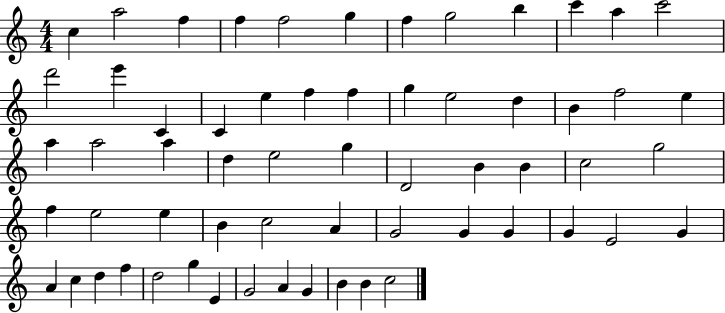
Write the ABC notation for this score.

X:1
T:
M:4/4
L:1/8
K:C
c2 a4 f2 | f2 f4 g2 | f2 g4 b2 | c'2 a2 c'4 |
d'4 e'2 C2 | C2 e2 f2 f2 | g2 e4 d2 | B2 f4 e2 |
a2 a4 a2 | d2 e4 g2 | D4 B2 B2 | c4 g4 |
f2 e4 e2 | B2 c4 A2 | G4 G2 G2 | G2 E4 G2 |
A2 c2 d2 f2 | d4 g2 E2 | G4 A2 G2 | B2 B2 c4 |]